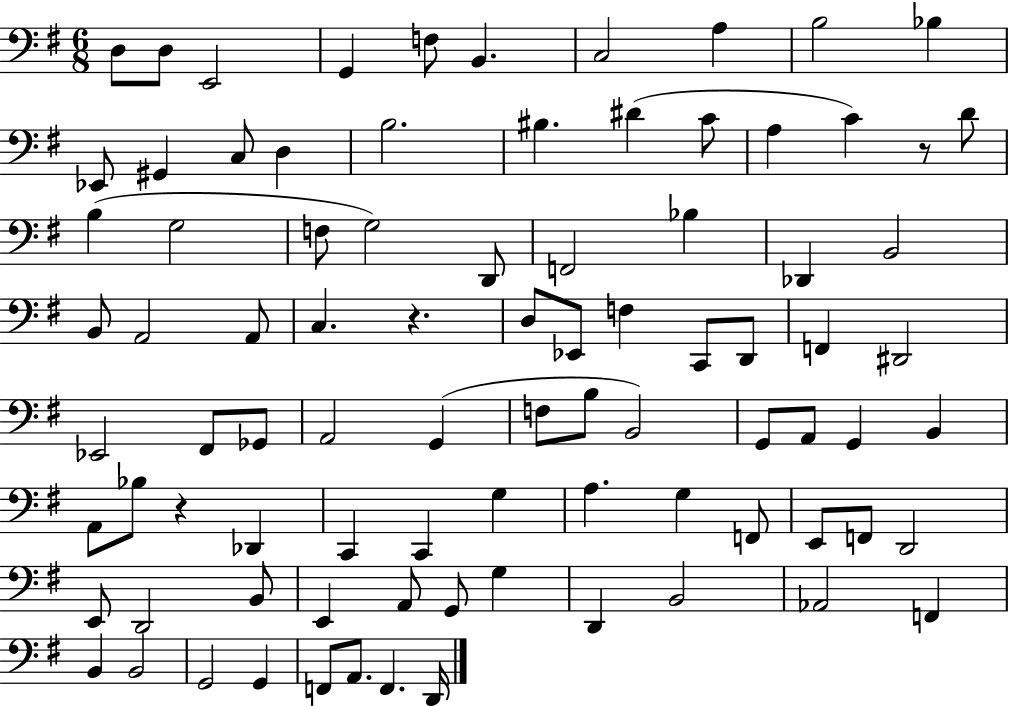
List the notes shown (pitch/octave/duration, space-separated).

D3/e D3/e E2/h G2/q F3/e B2/q. C3/h A3/q B3/h Bb3/q Eb2/e G#2/q C3/e D3/q B3/h. B#3/q. D#4/q C4/e A3/q C4/q R/e D4/e B3/q G3/h F3/e G3/h D2/e F2/h Bb3/q Db2/q B2/h B2/e A2/h A2/e C3/q. R/q. D3/e Eb2/e F3/q C2/e D2/e F2/q D#2/h Eb2/h F#2/e Gb2/e A2/h G2/q F3/e B3/e B2/h G2/e A2/e G2/q B2/q A2/e Bb3/e R/q Db2/q C2/q C2/q G3/q A3/q. G3/q F2/e E2/e F2/e D2/h E2/e D2/h B2/e E2/q A2/e G2/e G3/q D2/q B2/h Ab2/h F2/q B2/q B2/h G2/h G2/q F2/e A2/e. F2/q. D2/s